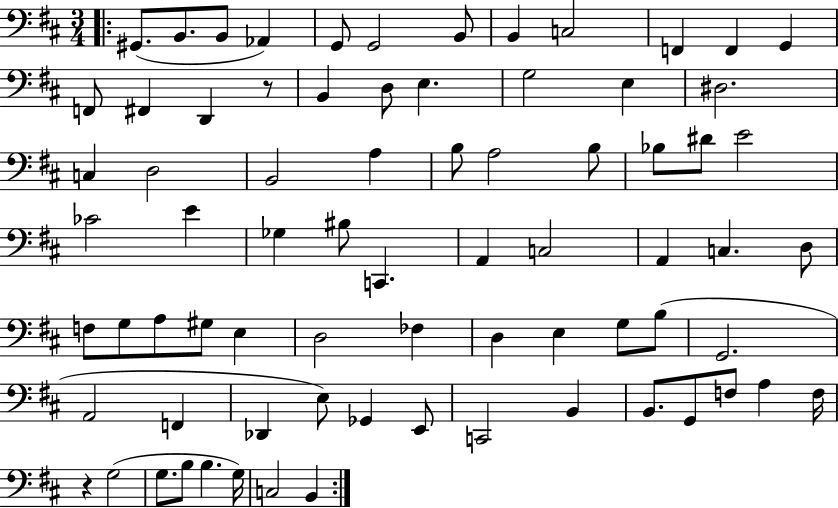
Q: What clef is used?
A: bass